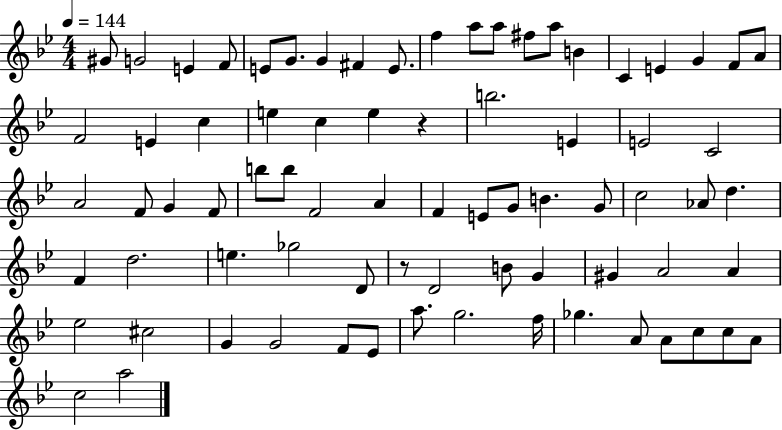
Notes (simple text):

G#4/e G4/h E4/q F4/e E4/e G4/e. G4/q F#4/q E4/e. F5/q A5/e A5/e F#5/e A5/e B4/q C4/q E4/q G4/q F4/e A4/e F4/h E4/q C5/q E5/q C5/q E5/q R/q B5/h. E4/q E4/h C4/h A4/h F4/e G4/q F4/e B5/e B5/e F4/h A4/q F4/q E4/e G4/e B4/q. G4/e C5/h Ab4/e D5/q. F4/q D5/h. E5/q. Gb5/h D4/e R/e D4/h B4/e G4/q G#4/q A4/h A4/q Eb5/h C#5/h G4/q G4/h F4/e Eb4/e A5/e. G5/h. F5/s Gb5/q. A4/e A4/e C5/e C5/e A4/e C5/h A5/h